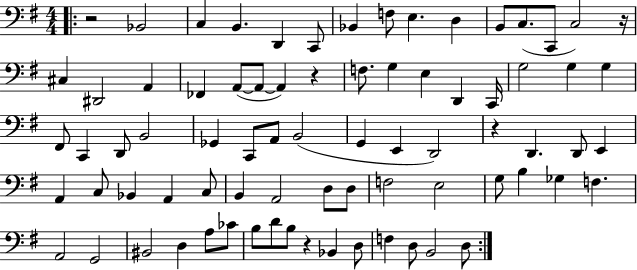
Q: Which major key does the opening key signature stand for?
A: G major